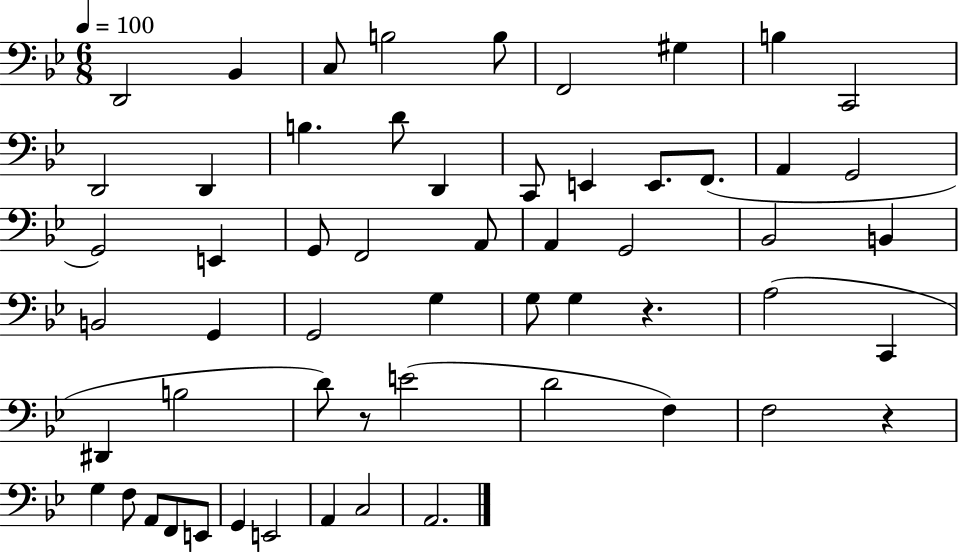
{
  \clef bass
  \numericTimeSignature
  \time 6/8
  \key bes \major
  \tempo 4 = 100
  d,2 bes,4 | c8 b2 b8 | f,2 gis4 | b4 c,2 | \break d,2 d,4 | b4. d'8 d,4 | c,8 e,4 e,8. f,8.( | a,4 g,2 | \break g,2) e,4 | g,8 f,2 a,8 | a,4 g,2 | bes,2 b,4 | \break b,2 g,4 | g,2 g4 | g8 g4 r4. | a2( c,4 | \break dis,4 b2 | d'8) r8 e'2( | d'2 f4) | f2 r4 | \break g4 f8 a,8 f,8 e,8 | g,4 e,2 | a,4 c2 | a,2. | \break \bar "|."
}